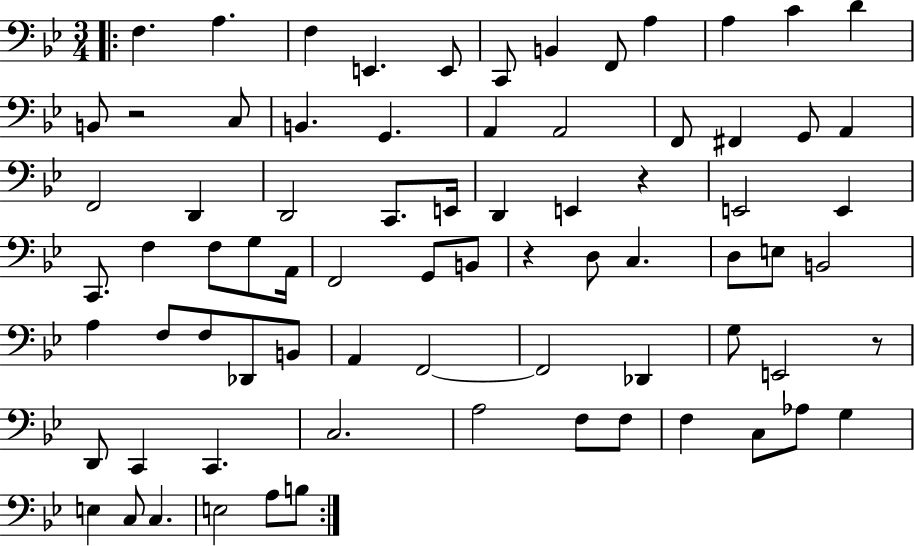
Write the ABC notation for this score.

X:1
T:
M:3/4
L:1/8
K:Bb clef=bass
|: F,3 A,3 | F,2 =E,,3 =E,, | C,, =B,,2 F,, A,2 | A,2 C2 D2 |
=B,, z4 C, | =B,,3 G,,3 | A,,2 A,,4 | F,, ^F,,2 G,, A,,2 |
F,,4 D,,2 | D,,4 C,,3/2 =E,,/2 | D,,2 =E,,2 z2 | =E,,4 =E,,2 |
C,,3/2 F,2 F, G, A,,/2 | F,,4 G,, =B,, | z2 D, C,3 | D, =E, =B,,4 |
A,2 F, F, _D,, =B,, | A,,2 F,,4- | F,,4 _D,,2 | G, =E,,4 z |
D,, C,,2 C,,3 | C,6 | A,4 F, F, | F,2 C, _A, G,2 |
=E,2 C, C,3 | =E,4 A, =B, :|